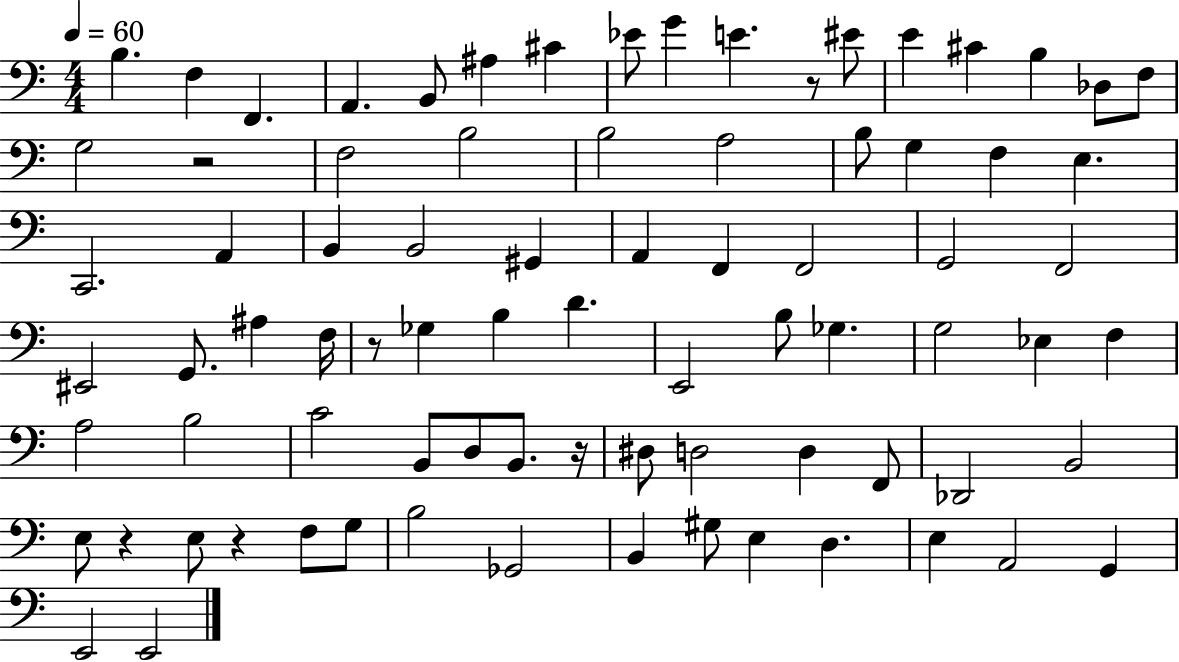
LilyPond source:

{
  \clef bass
  \numericTimeSignature
  \time 4/4
  \key c \major
  \tempo 4 = 60
  b4. f4 f,4. | a,4. b,8 ais4 cis'4 | ees'8 g'4 e'4. r8 eis'8 | e'4 cis'4 b4 des8 f8 | \break g2 r2 | f2 b2 | b2 a2 | b8 g4 f4 e4. | \break c,2. a,4 | b,4 b,2 gis,4 | a,4 f,4 f,2 | g,2 f,2 | \break eis,2 g,8. ais4 f16 | r8 ges4 b4 d'4. | e,2 b8 ges4. | g2 ees4 f4 | \break a2 b2 | c'2 b,8 d8 b,8. r16 | dis8 d2 d4 f,8 | des,2 b,2 | \break e8 r4 e8 r4 f8 g8 | b2 ges,2 | b,4 gis8 e4 d4. | e4 a,2 g,4 | \break e,2 e,2 | \bar "|."
}